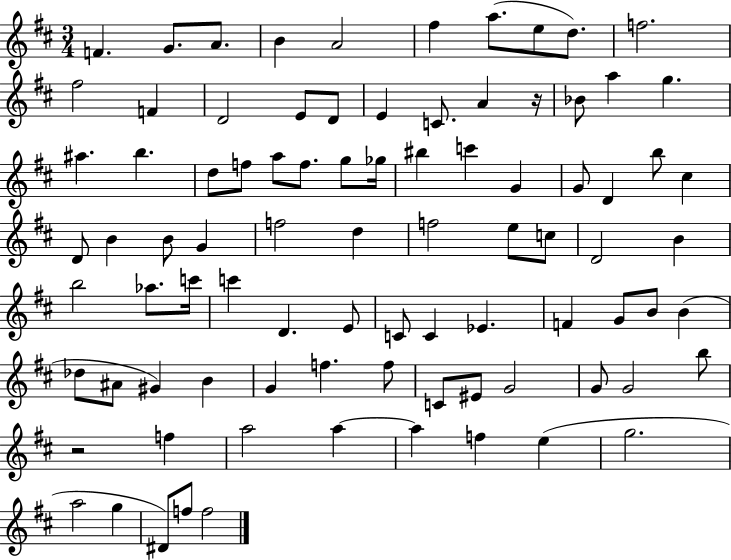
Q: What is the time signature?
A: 3/4